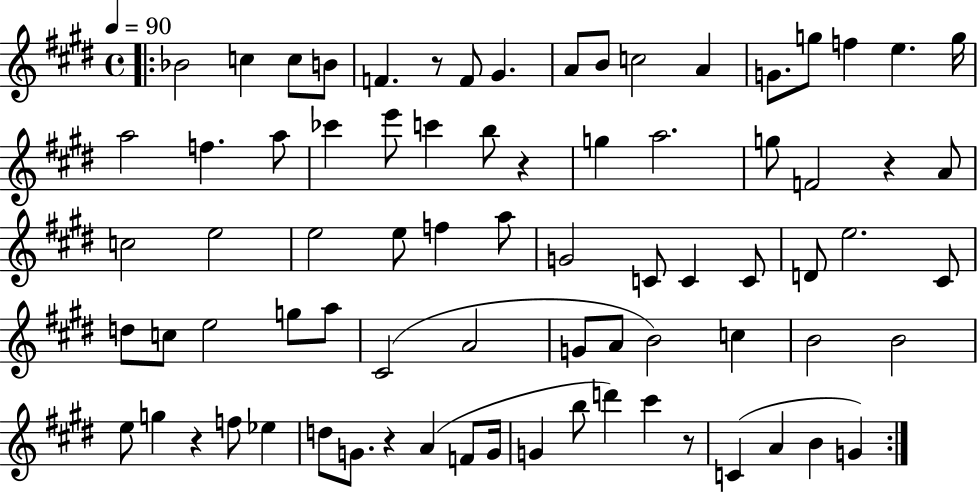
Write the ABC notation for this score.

X:1
T:
M:C
L:1/8
Q:1/4=90
K:E
|: _B4 =c2 =c =B | =F3 z =F G3 | A B =c4 A2 | =G3/2 =g =f2 e3 =g/2 |
a4 =f3 a | _c'2 e' =c'2 b z2 | =g2 a6 | =g =F4 z2 A |
=c4 e4 | e4 e =f2 a | =G4 =C =C2 =C | =D e6 C |
=d =c e4 =g a | (C4 A4 | =G A B4) =c2 | B4 B4 |
e =g2 z2 =f _e2 | =d =G3/2 z2 (A2 =F =G/2 | =G2 b =d'2) c'2 z | (=C2 A2 B2 =G2) :|